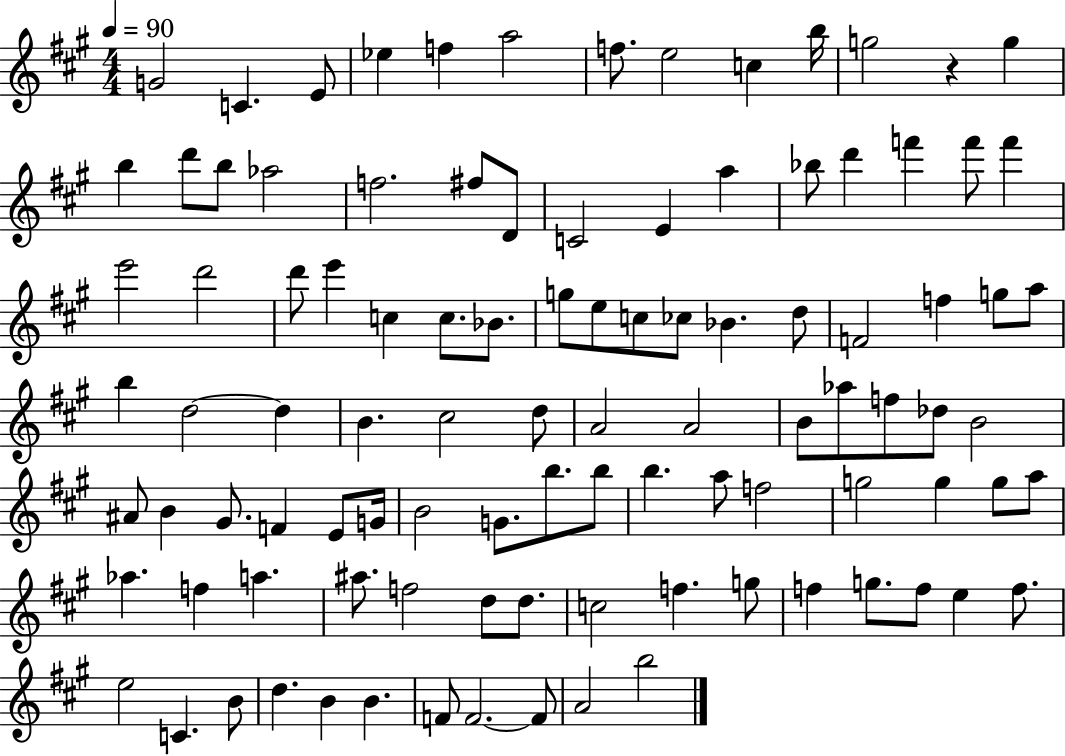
X:1
T:
M:4/4
L:1/8
Q:1/4=90
K:A
=G4 =C3 E | _e2 =f2 a4 | =f3/2 e4 =c2 b/2 | =g4 z2 =g2 |
b2 d' b _a4 | =f6 ^f D | =C4 E2 a2 | _b d'2 =f'2 =f' =f'2 |
e'4 d'4 | d' e'2 =c2 =c3/2 _B3/2 | =g e =c _c _B3 d | =F4 =f2 =g a |
b2 d4- d2 | B3 c4 d | A4 A4 | B _a =f _d B4 |
^A B2 G3/2 =F2 E =G/2 | B4 =G3/2 b3/2 b | b3 a =f4 | =g4 =g2 =g a |
_a3 =f2 =a3 | ^a3/2 =f4 d d3/2 | =c4 =f3 =g | =f2 =g3/2 =f e2 =f3/2 |
e4 =C3 B | d3 B2 B3 | =F =F6- =F | A4 b4 |]